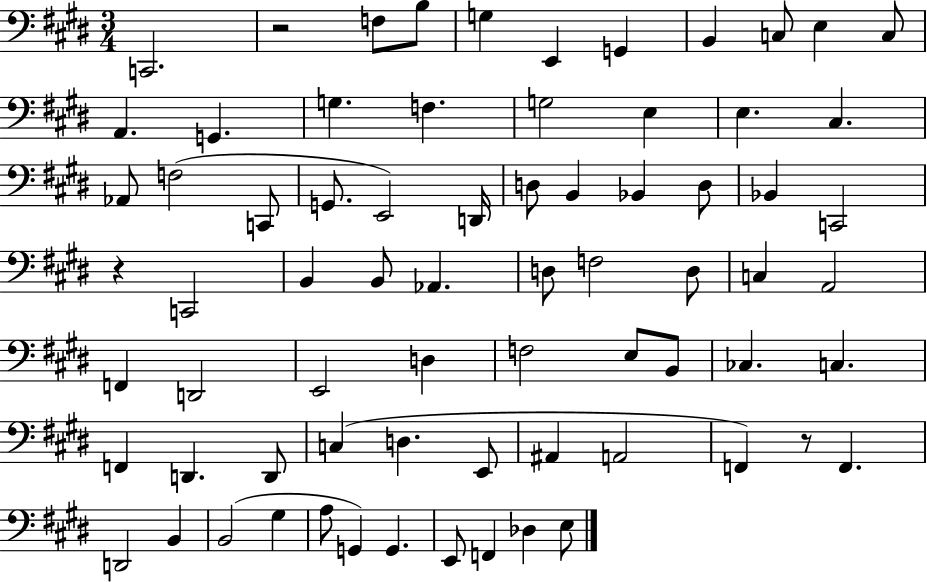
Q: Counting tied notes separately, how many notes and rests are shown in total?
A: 72